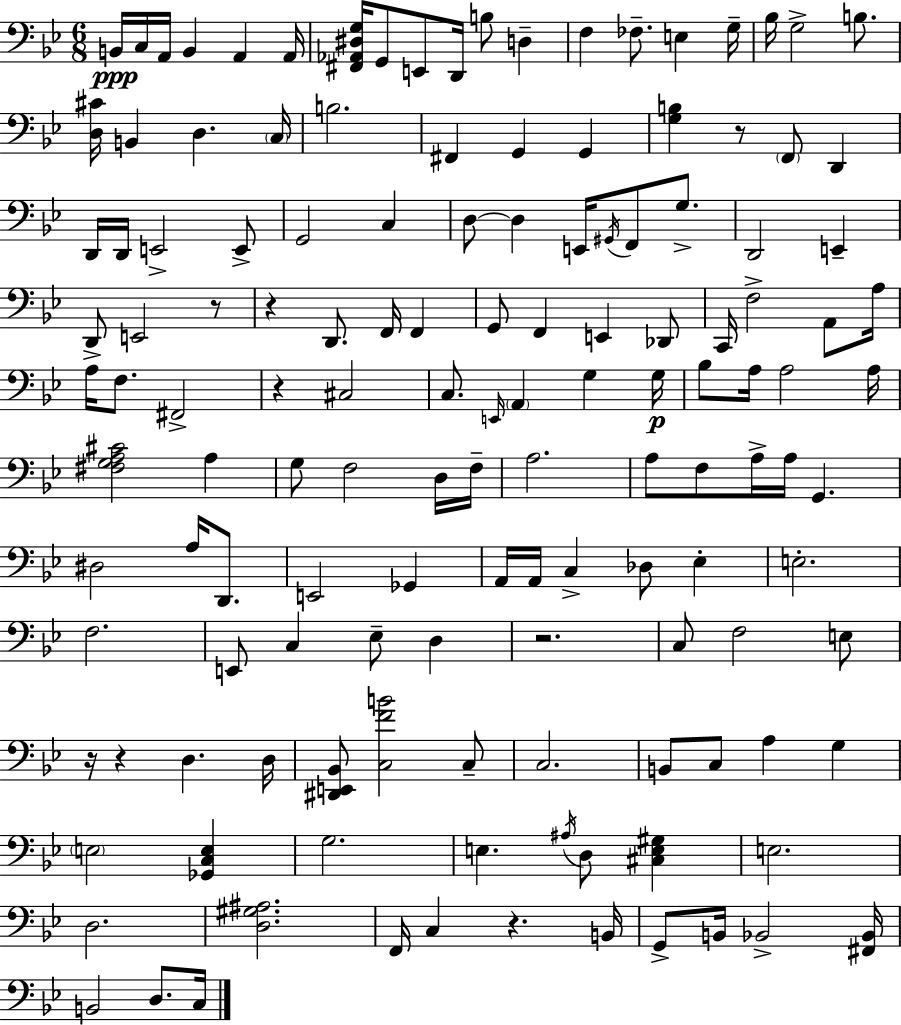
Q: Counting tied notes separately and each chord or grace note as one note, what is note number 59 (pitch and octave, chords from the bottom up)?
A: F3